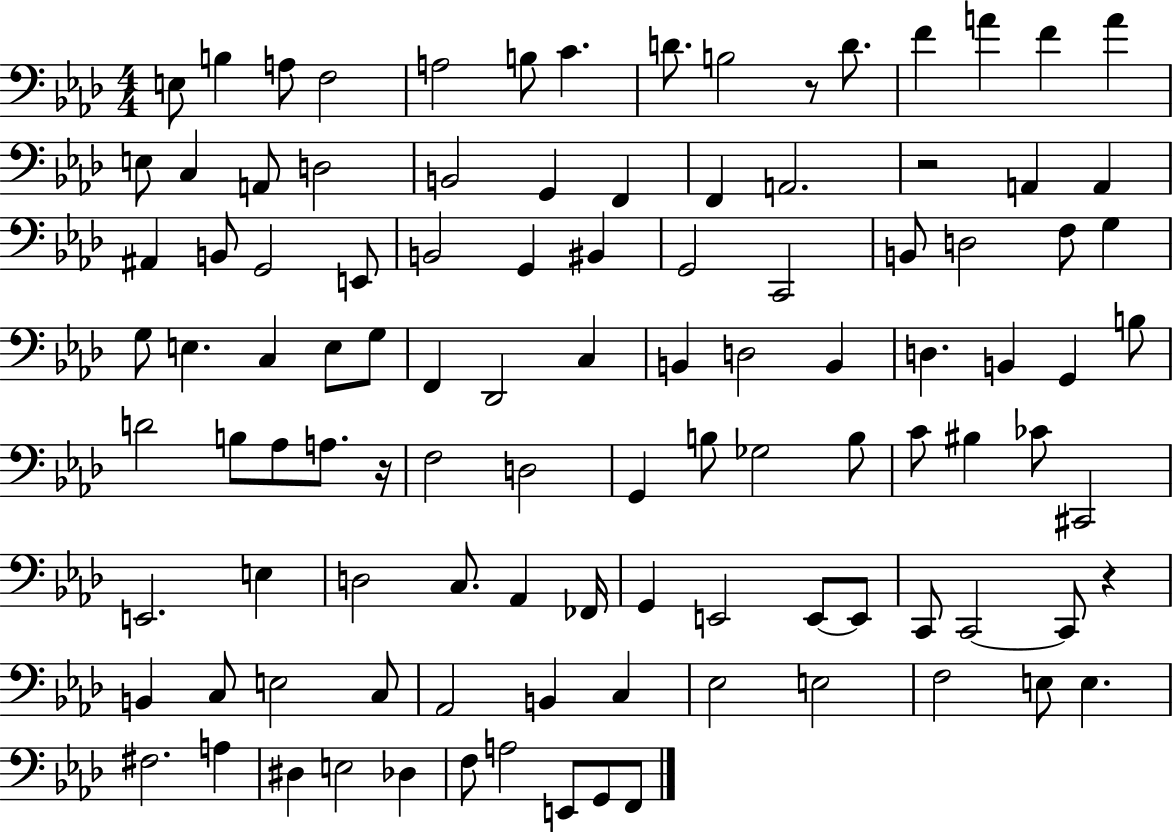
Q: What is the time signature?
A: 4/4